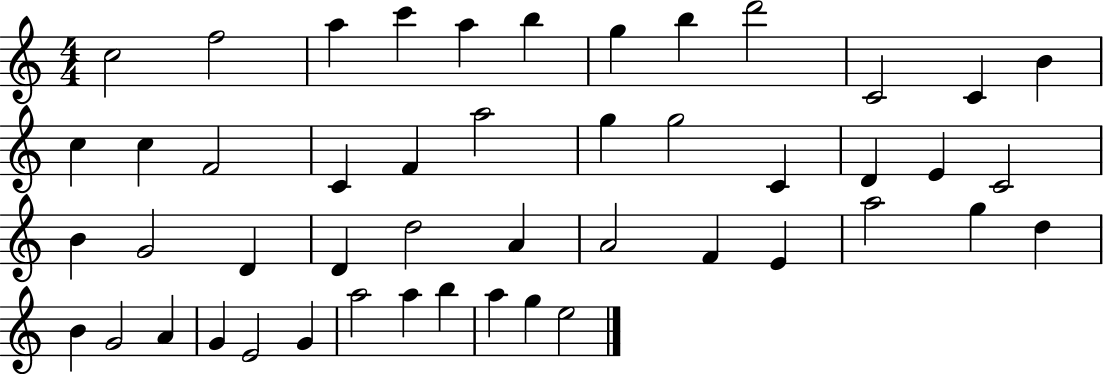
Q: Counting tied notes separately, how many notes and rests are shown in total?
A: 48